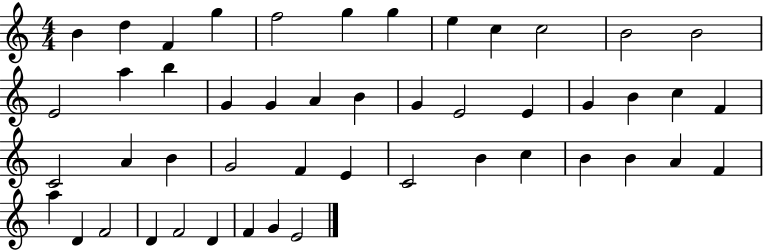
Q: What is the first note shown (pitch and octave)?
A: B4